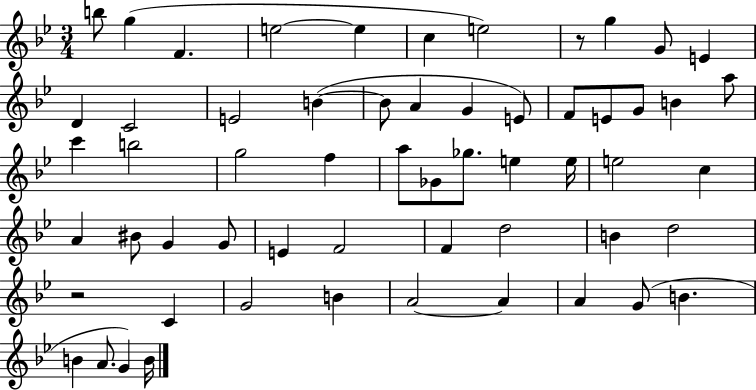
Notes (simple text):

B5/e G5/q F4/q. E5/h E5/q C5/q E5/h R/e G5/q G4/e E4/q D4/q C4/h E4/h B4/q B4/e A4/q G4/q E4/e F4/e E4/e G4/e B4/q A5/e C6/q B5/h G5/h F5/q A5/e Gb4/e Gb5/e. E5/q E5/s E5/h C5/q A4/q B#4/e G4/q G4/e E4/q F4/h F4/q D5/h B4/q D5/h R/h C4/q G4/h B4/q A4/h A4/q A4/q G4/e B4/q. B4/q A4/e. G4/q B4/s